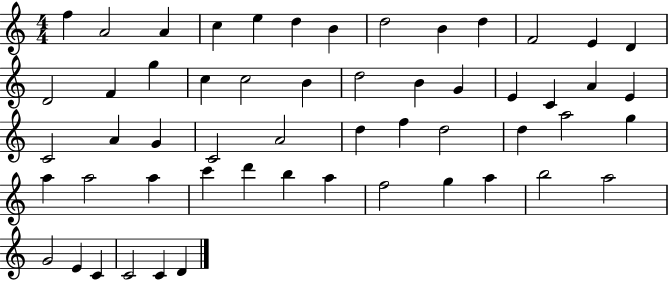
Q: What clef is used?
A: treble